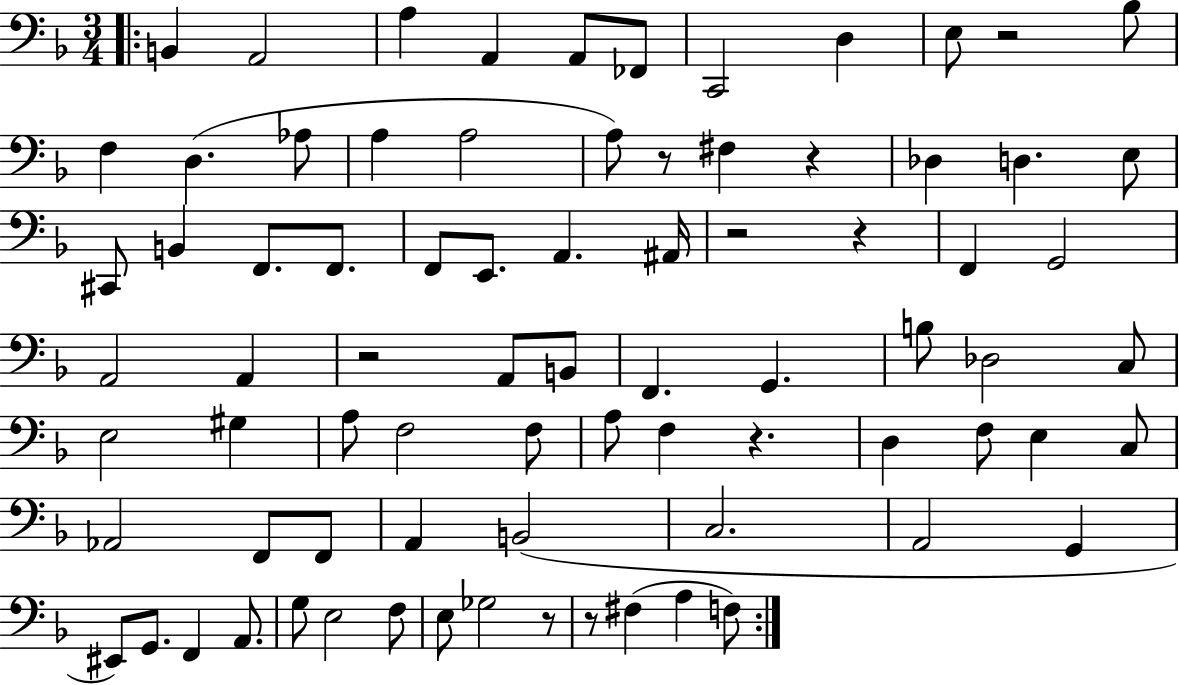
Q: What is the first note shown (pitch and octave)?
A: B2